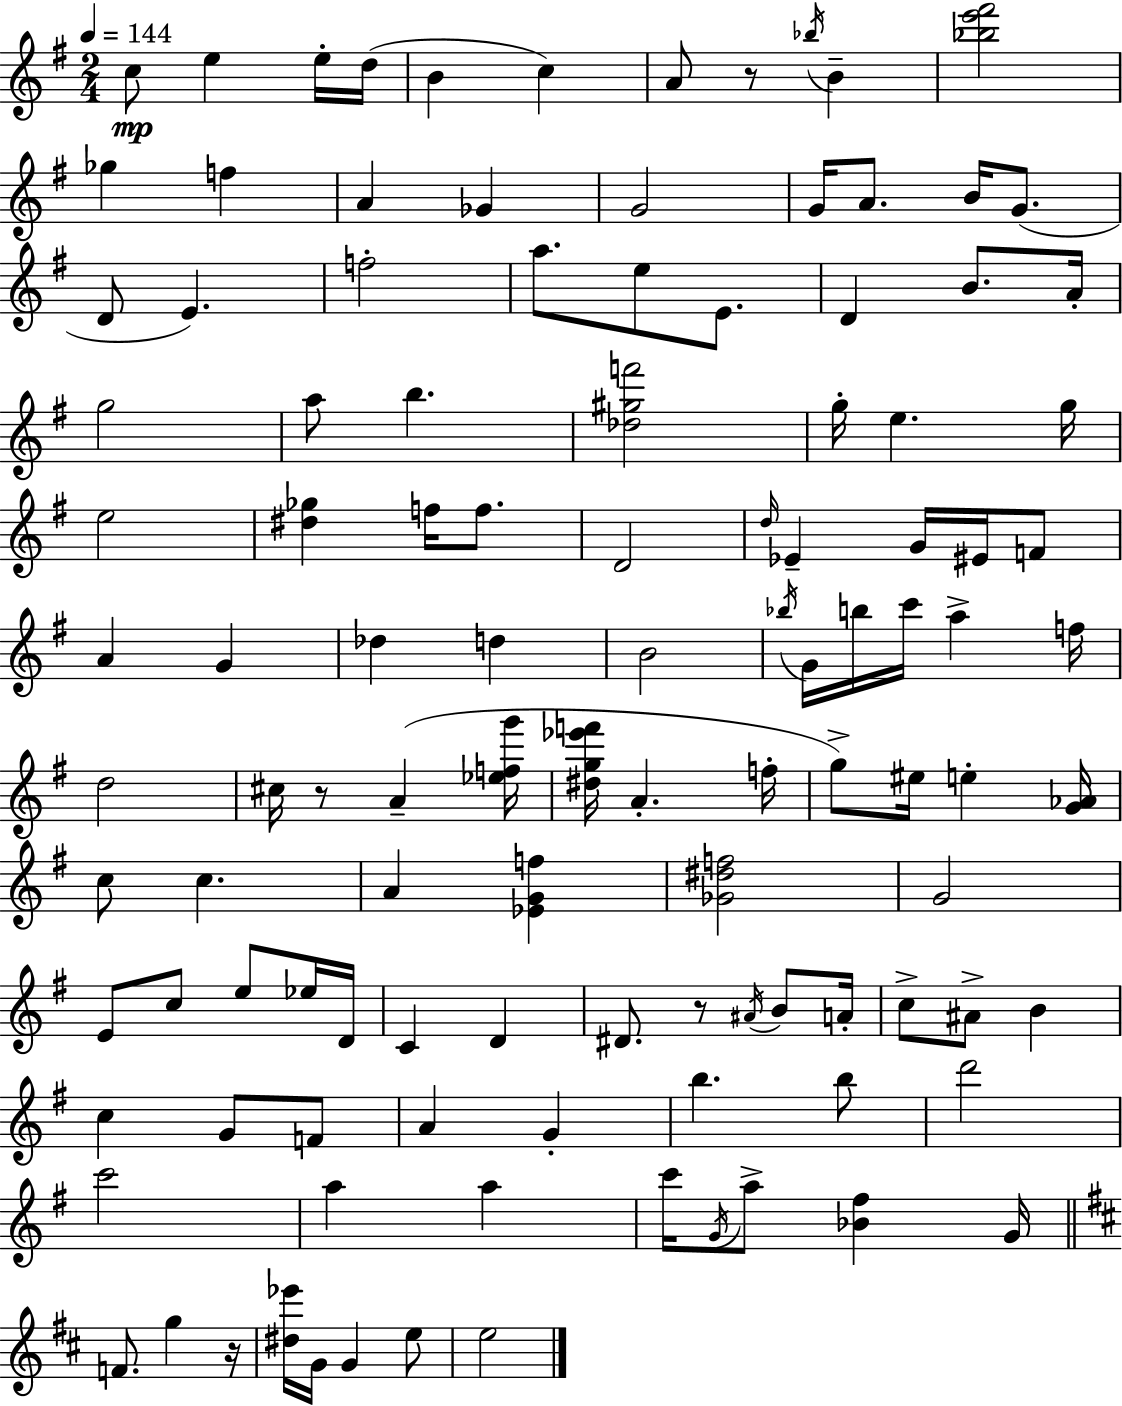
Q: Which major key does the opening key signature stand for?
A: G major